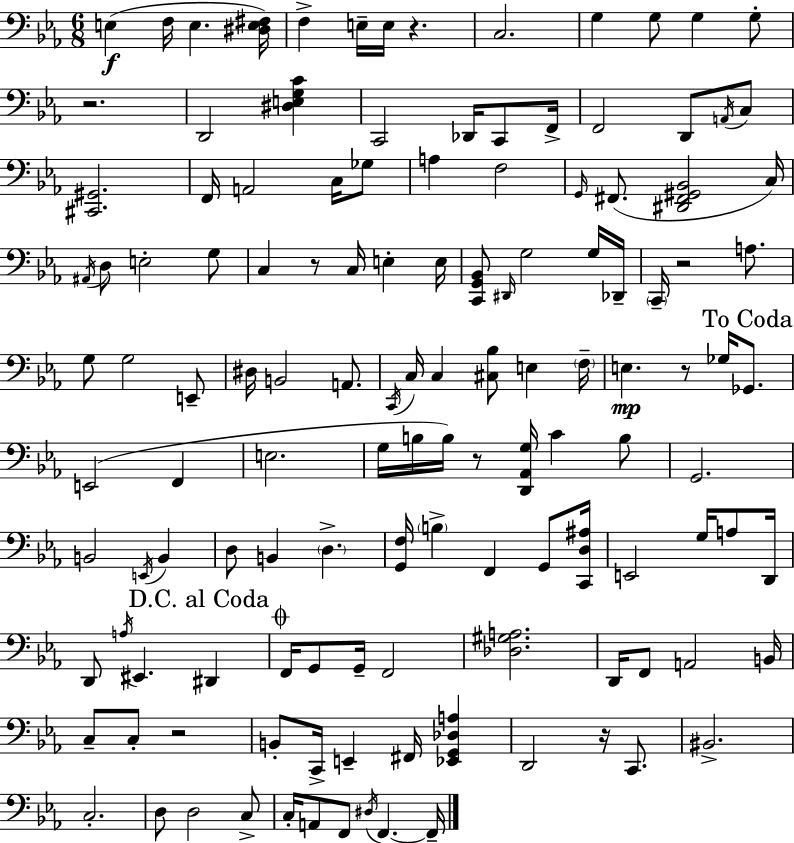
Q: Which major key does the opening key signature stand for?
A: Eb major